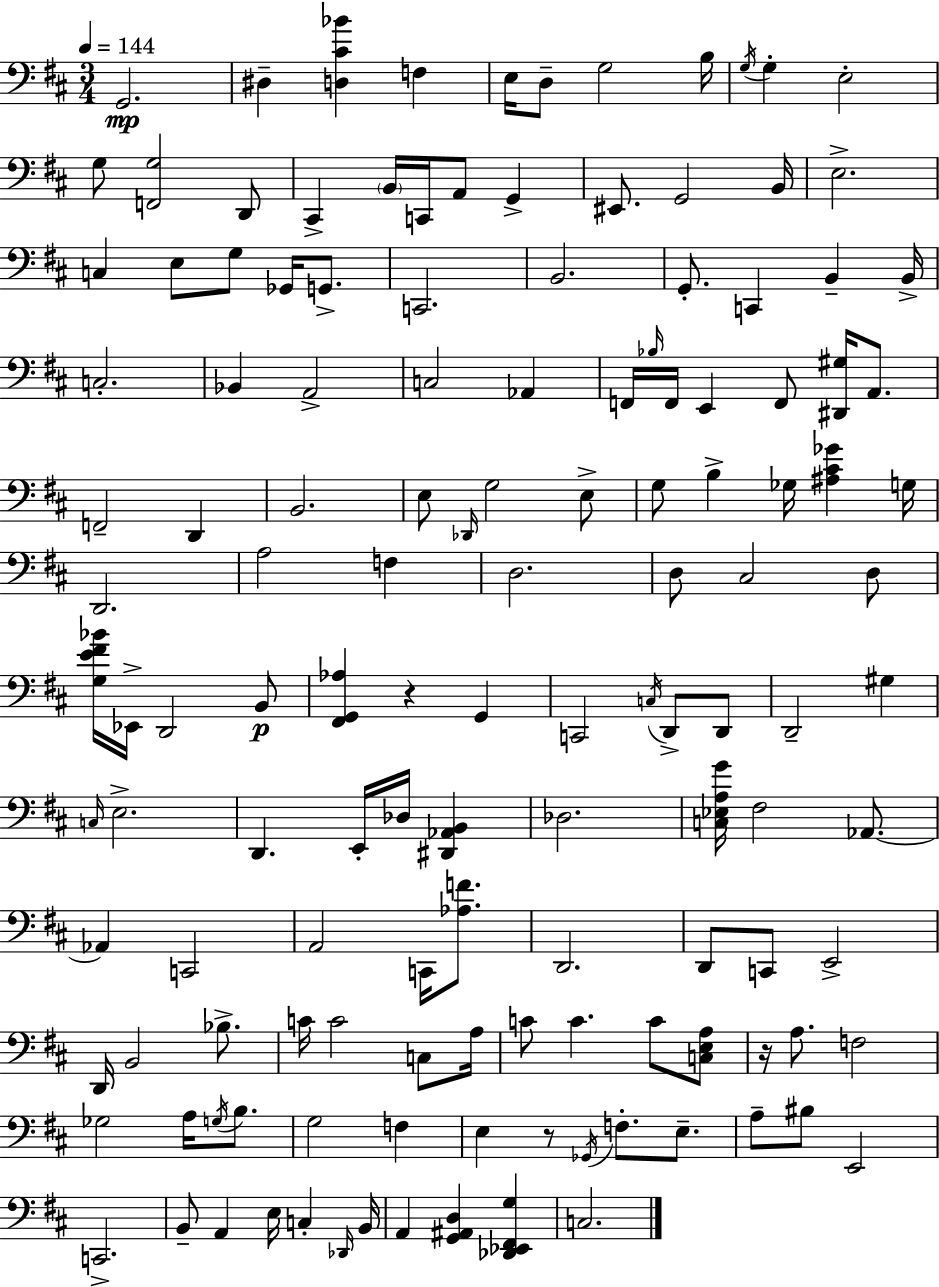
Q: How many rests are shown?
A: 3